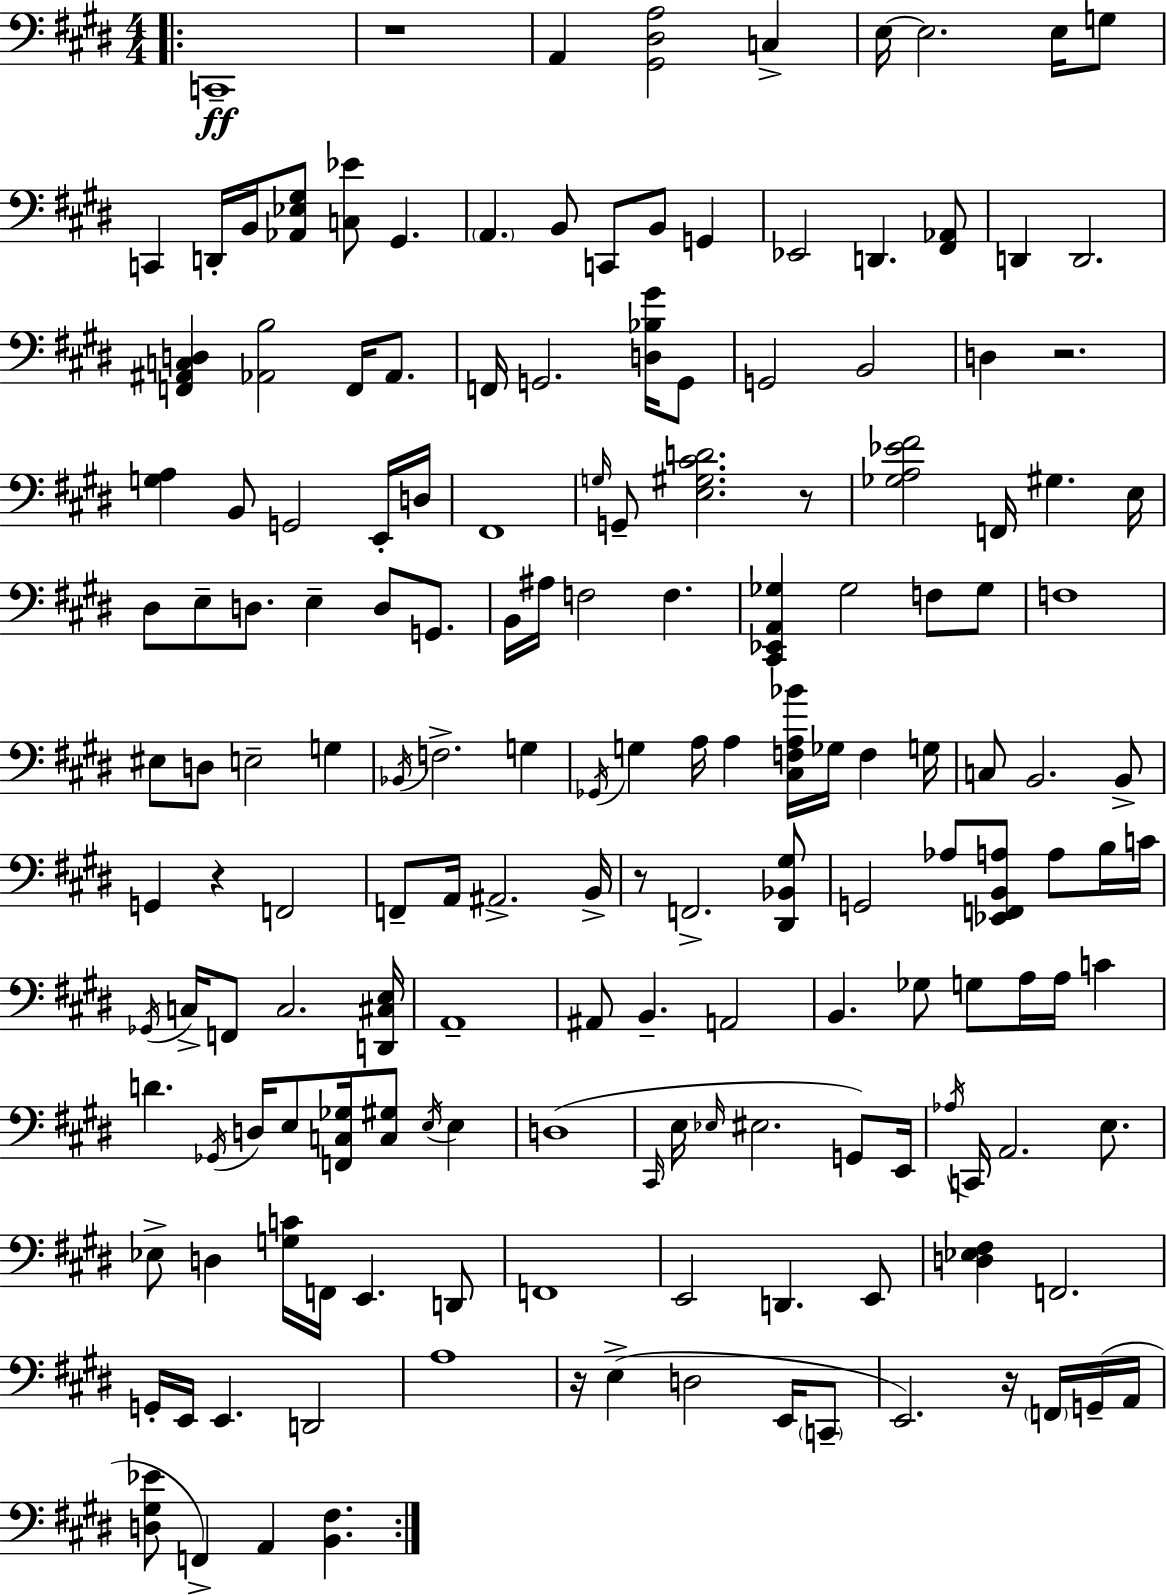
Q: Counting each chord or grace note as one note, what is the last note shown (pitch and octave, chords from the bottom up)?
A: [B2,F#3]